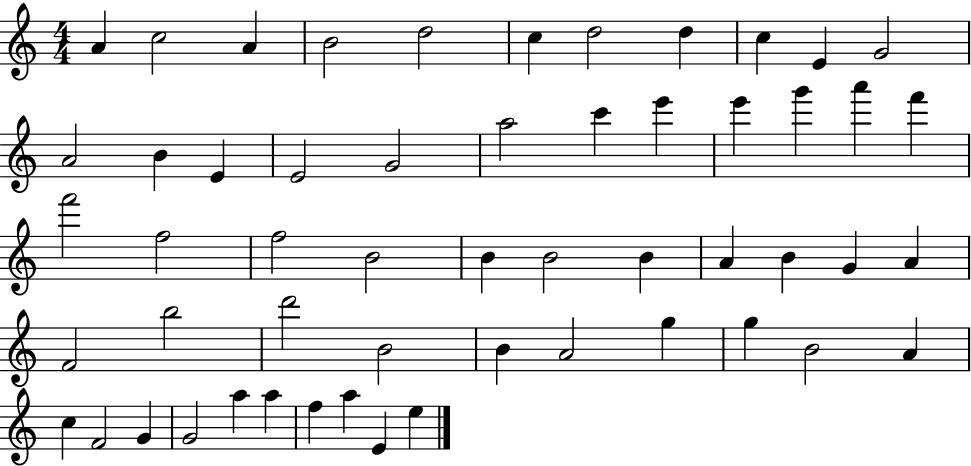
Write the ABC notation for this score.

X:1
T:
M:4/4
L:1/8
K:C
A2 c4 A2 | B4 d4 | c2 d4 d2 | c2 E2 G4 |
A4 B2 E2 | E4 G4 | a4 c'2 e'2 | e'2 g'2 a'2 f'2 |
f'4 f4 | f4 B4 | B2 B4 B2 | A2 B2 G2 A2 |
F4 b4 | d'4 B4 | B2 A4 g2 | g2 B4 A2 |
c2 F4 G2 | G4 a2 a2 | f2 a2 E2 e2 |]